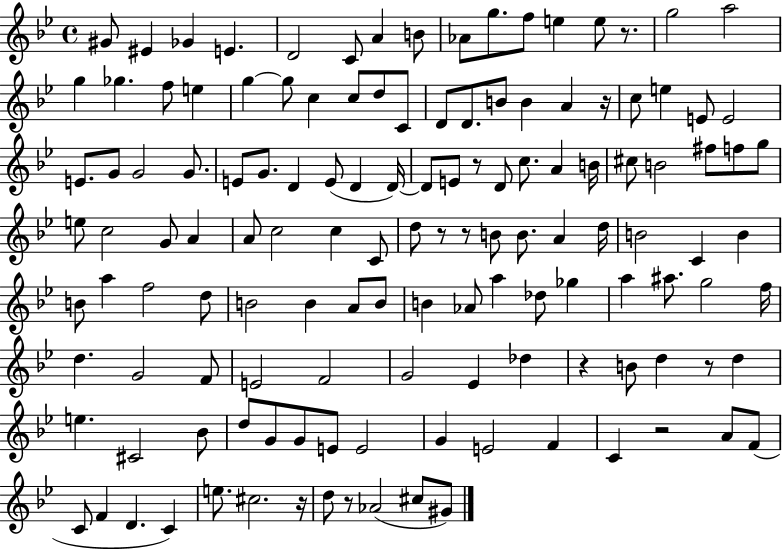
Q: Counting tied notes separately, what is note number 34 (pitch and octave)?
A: E4